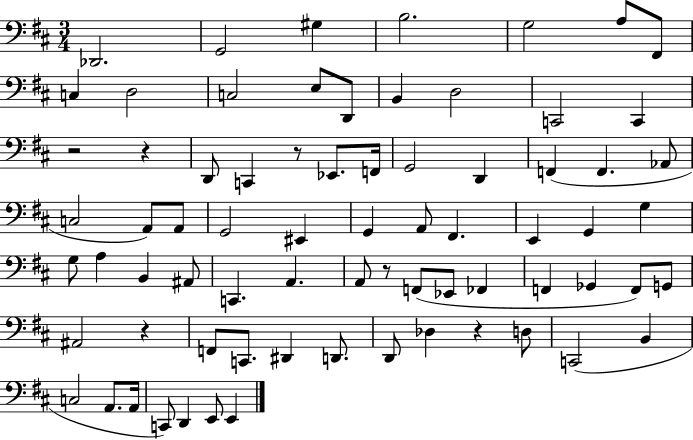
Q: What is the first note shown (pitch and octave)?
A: Db2